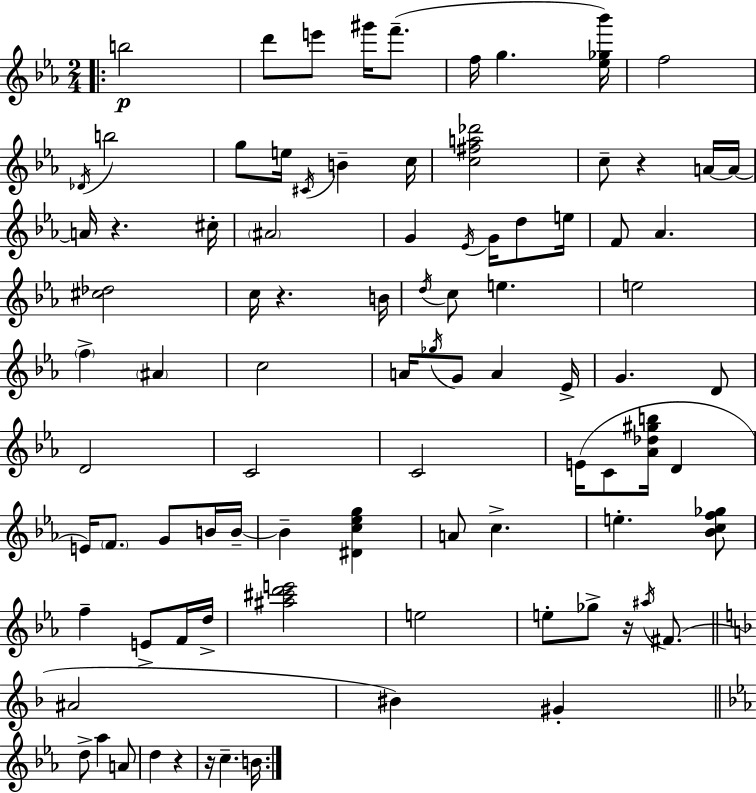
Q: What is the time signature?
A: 2/4